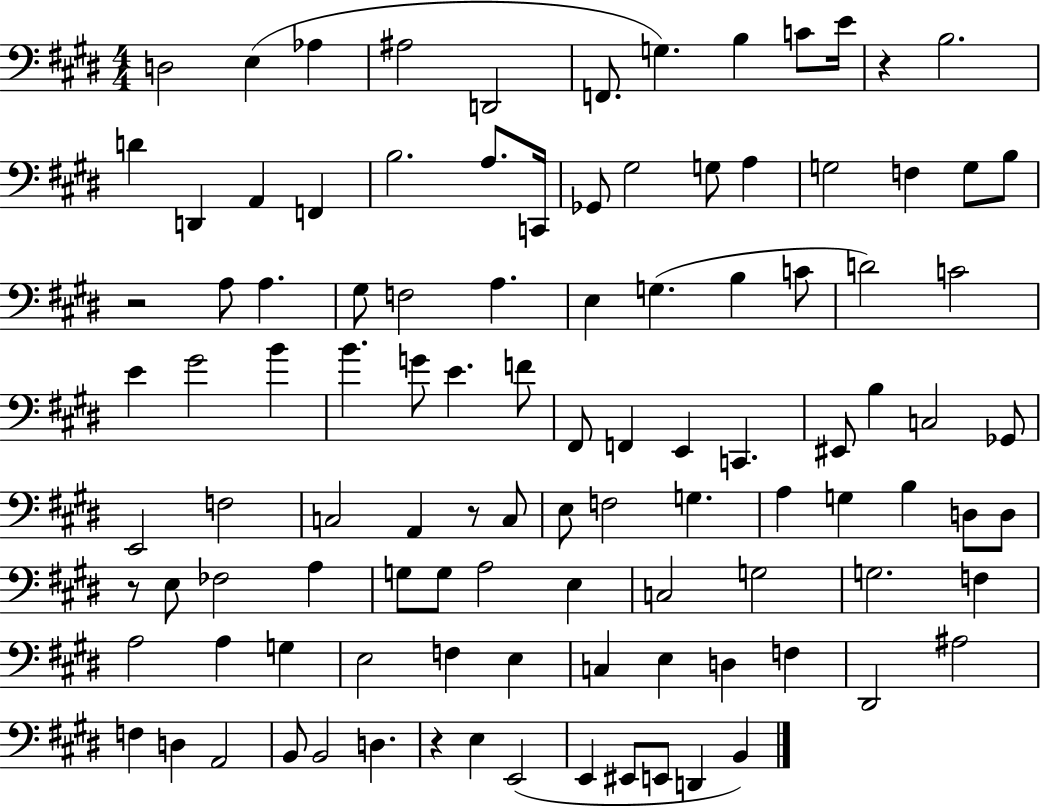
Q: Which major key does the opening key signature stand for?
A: E major